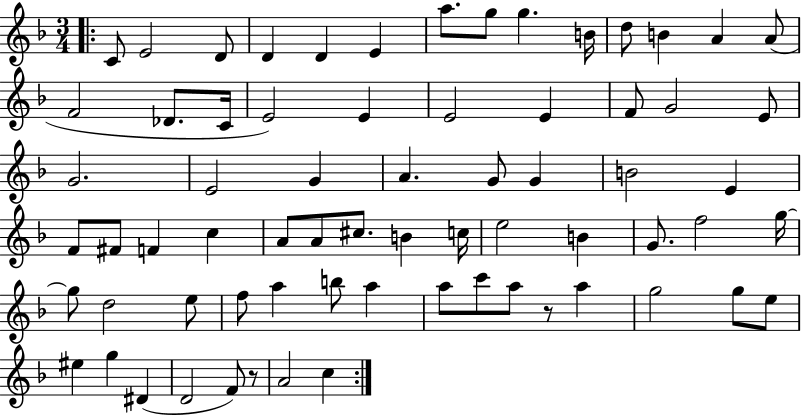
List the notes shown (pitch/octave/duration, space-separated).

C4/e E4/h D4/e D4/q D4/q E4/q A5/e. G5/e G5/q. B4/s D5/e B4/q A4/q A4/e F4/h Db4/e. C4/s E4/h E4/q E4/h E4/q F4/e G4/h E4/e G4/h. E4/h G4/q A4/q. G4/e G4/q B4/h E4/q F4/e F#4/e F4/q C5/q A4/e A4/e C#5/e. B4/q C5/s E5/h B4/q G4/e. F5/h G5/s G5/e D5/h E5/e F5/e A5/q B5/e A5/q A5/e C6/e A5/e R/e A5/q G5/h G5/e E5/e E#5/q G5/q D#4/q D4/h F4/e R/e A4/h C5/q